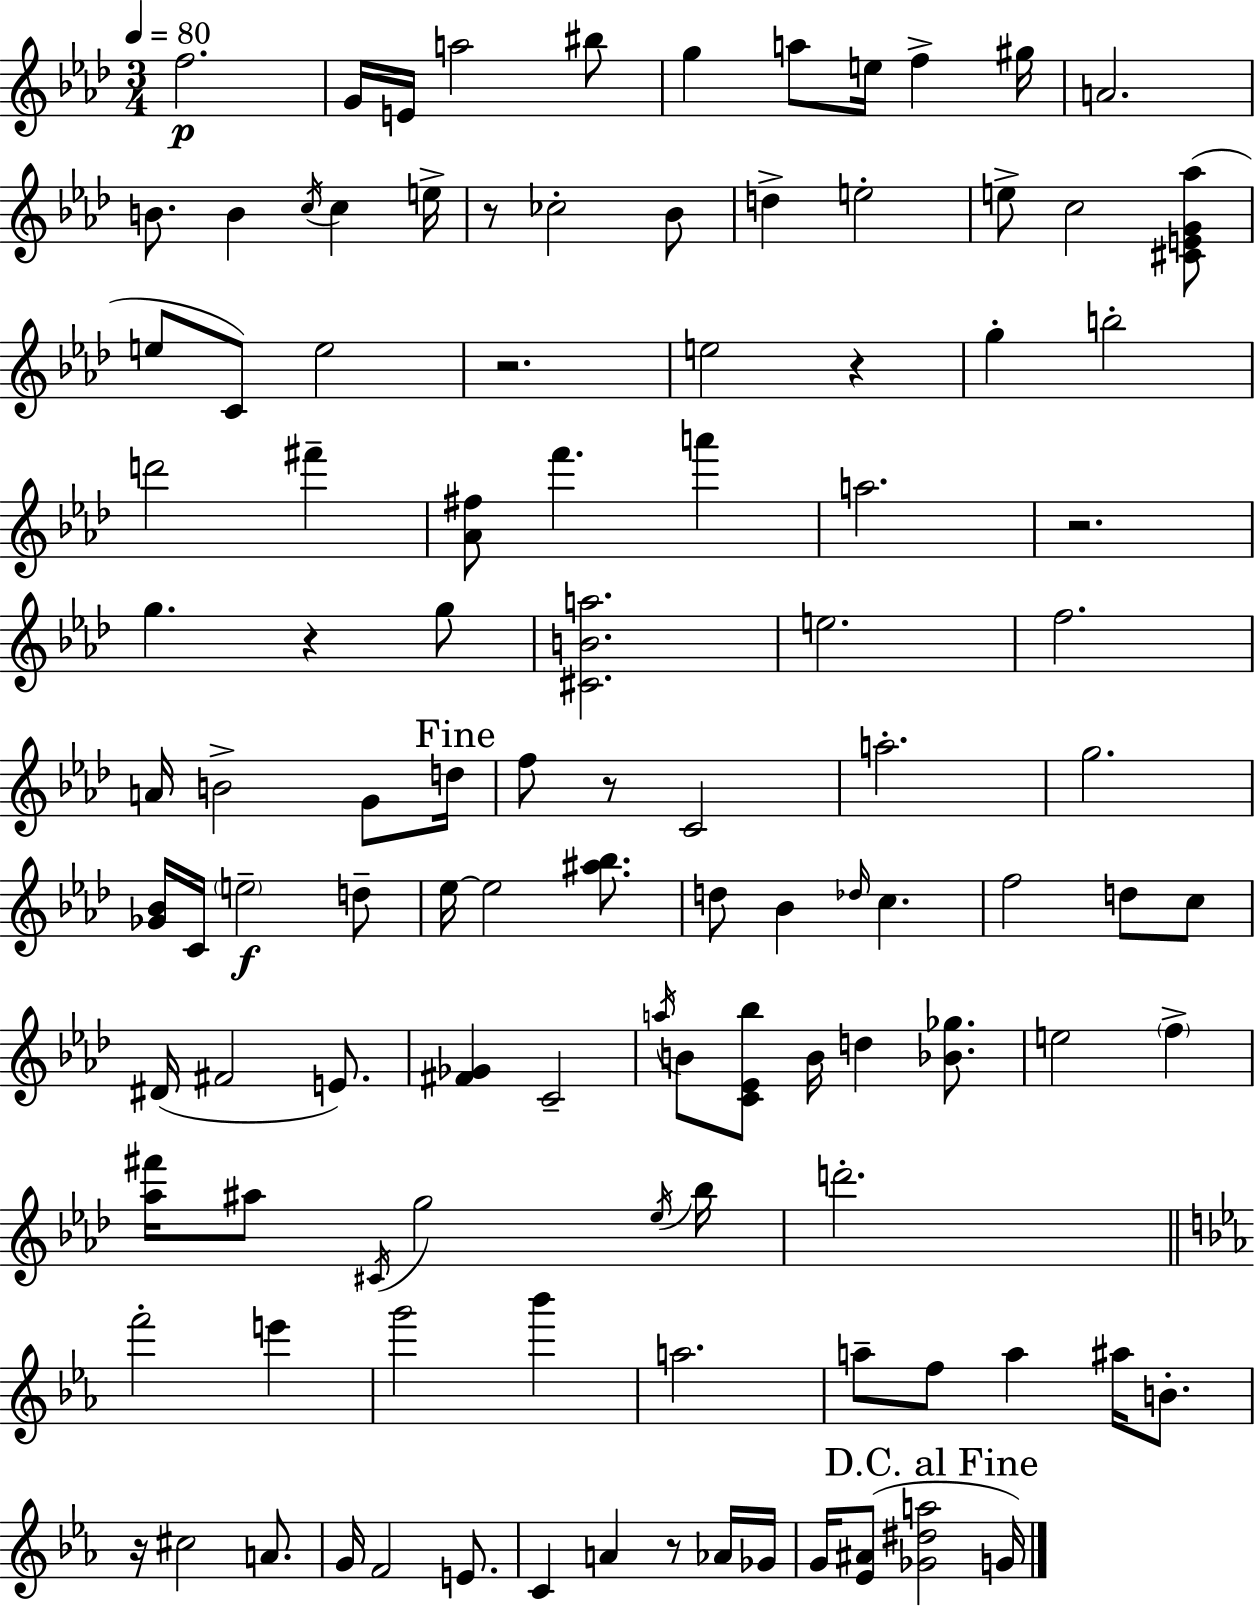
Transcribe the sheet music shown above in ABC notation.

X:1
T:
M:3/4
L:1/8
Q:1/4=80
K:Fm
!p!f6 | G/2 =E/2 =a4 ^b | g2 =a =e/2 !accent!f2 ^g/2 | =A6 |
=B3/2 =B2 {/c/2} c2 !accent!=e/2 | z ._c4 B | !accent!=d2 .=e4 | !accent!=e c4 ([^C=EGa] |
=e C) =e4 | z6 | =e4 z2 | .g2 .=b4 |
=d'4 !tenuto!^f'2 | [A^f] =f'3 =a'2 | =a6 | z6 |
g3 z2 g | [^C=B=a]6 | =e6 | f6 |
=A/2 !accent!=B4 G =d/2 "^Fine"| f z C4 | .=a6 | g6 |
[_GB]/2 C/2 !f!!tenuto!=e4 !tenuto!=d | e/2- e4 [^ab]3/2 | =d B2 {_d/2} c3 | f4 =d c |
(^D/2 ^F4 =E3/2) | [^F_G]2 !tenuto!C4 | {/=a/2} =B [CE_b] =B/2 =d2 [_B_g]3/2 | =e4 !accent!f2 |
[a^f']/2 ^a {/^C/2} g4 {/e/2} b/2 | .=d'6 ||
K:Eb
.f'4 =e'2 | g'4 b'2 | =a6 | !tenuto!=a f =a2 ^a/2 .=B3/2 |
z/2 ^c4 =A3/2 | G/2 F4 =E3/2 | C2 =A2 z _A/2 _G/2 | G/2 ([E^A] [_G^d=a]4 =G/2) "^D.C. al Fine"|]